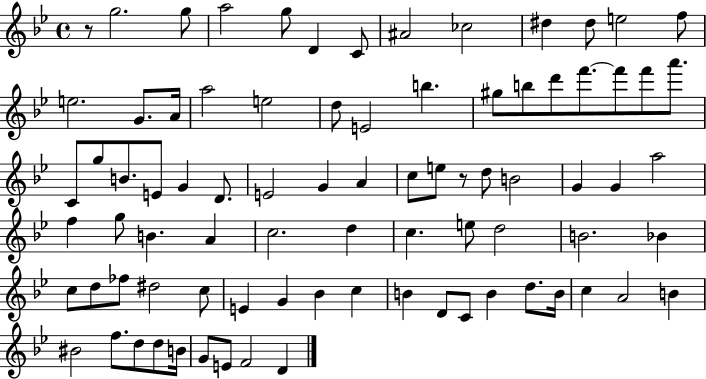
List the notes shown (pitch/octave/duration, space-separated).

R/e G5/h. G5/e A5/h G5/e D4/q C4/e A#4/h Cb5/h D#5/q D#5/e E5/h F5/e E5/h. G4/e. A4/s A5/h E5/h D5/e E4/h B5/q. G#5/e B5/e D6/e F6/e. F6/e F6/e A6/e. C4/e G5/e B4/e. E4/e G4/q D4/e. E4/h G4/q A4/q C5/e E5/e R/e D5/e B4/h G4/q G4/q A5/h F5/q G5/e B4/q. A4/q C5/h. D5/q C5/q. E5/e D5/h B4/h. Bb4/q C5/e D5/e Fb5/e D#5/h C5/e E4/q G4/q Bb4/q C5/q B4/q D4/e C4/e B4/q D5/e. B4/s C5/q A4/h B4/q B#4/h F5/e. D5/e D5/e B4/s G4/e E4/e F4/h D4/q